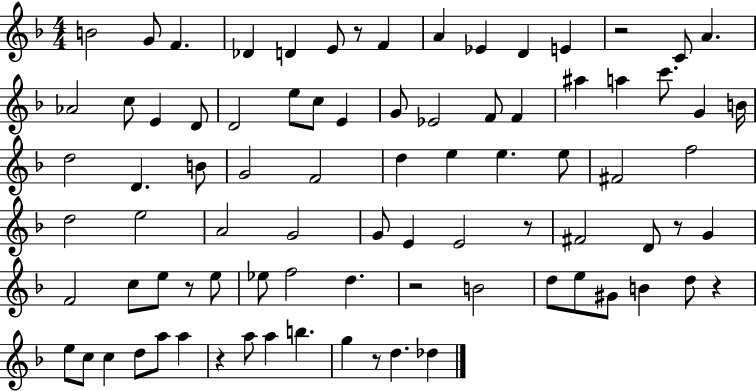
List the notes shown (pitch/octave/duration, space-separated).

B4/h G4/e F4/q. Db4/q D4/q E4/e R/e F4/q A4/q Eb4/q D4/q E4/q R/h C4/e A4/q. Ab4/h C5/e E4/q D4/e D4/h E5/e C5/e E4/q G4/e Eb4/h F4/e F4/q A#5/q A5/q C6/e. G4/q B4/s D5/h D4/q. B4/e G4/h F4/h D5/q E5/q E5/q. E5/e F#4/h F5/h D5/h E5/h A4/h G4/h G4/e E4/q E4/h R/e F#4/h D4/e R/e G4/q F4/h C5/e E5/e R/e E5/e Eb5/e F5/h D5/q. R/h B4/h D5/e E5/e G#4/e B4/q D5/e R/q E5/e C5/e C5/q D5/e A5/e A5/q R/q A5/e A5/q B5/q. G5/q R/e D5/q. Db5/q